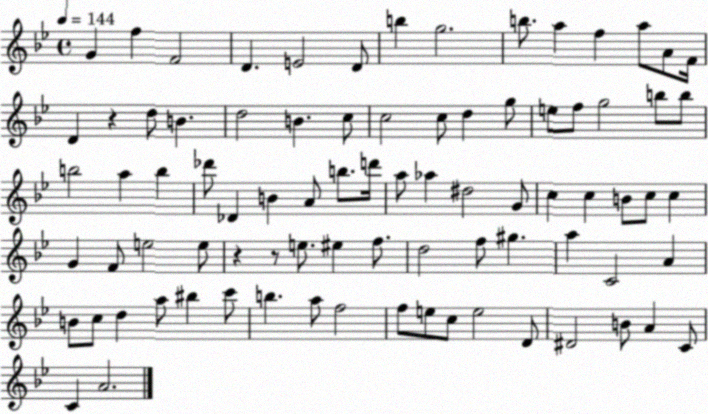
X:1
T:
M:C
L:1/8
Q:1/4=144
K:Bb
G2 f2 F4 | D3 =E4 D | =b2 g6 | =b3/2 a2 f2 a A F/2 |
D2 z2 d =B3 | d4 =B3 c | c4 c d2 g | =e f g4 =b =b |
=b4 a2 =b2 | _d' _D2 =B2 A =b3/2 =d'/2 | a _a2 ^d4 G | c2 c2 =B c c2 |
G2 F =e4 =e | z2 z =e3/2 ^e2 f3/2 | d4 f ^g3 | a2 C4 A2 |
=B c d2 a ^b2 c' | =b3 a f4 | f =e c =e4 D | ^D4 =B A2 C |
C2 A6 |]